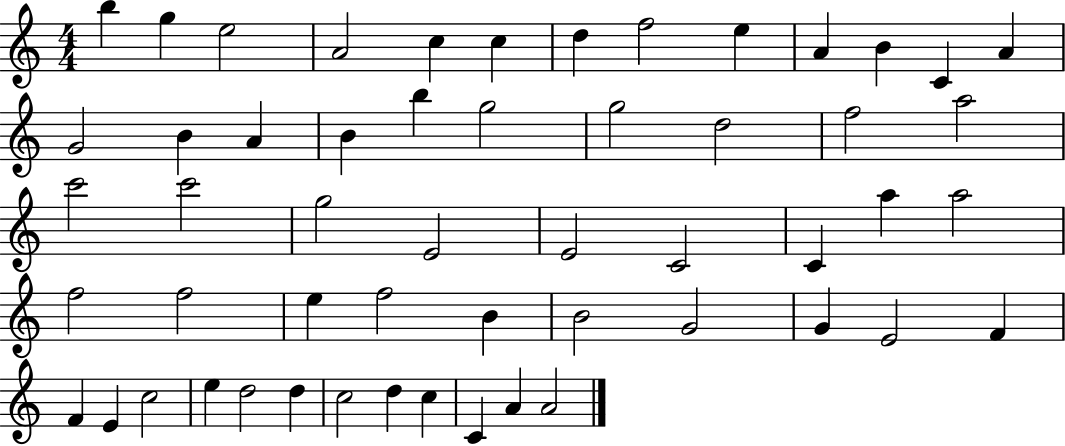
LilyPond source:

{
  \clef treble
  \numericTimeSignature
  \time 4/4
  \key c \major
  b''4 g''4 e''2 | a'2 c''4 c''4 | d''4 f''2 e''4 | a'4 b'4 c'4 a'4 | \break g'2 b'4 a'4 | b'4 b''4 g''2 | g''2 d''2 | f''2 a''2 | \break c'''2 c'''2 | g''2 e'2 | e'2 c'2 | c'4 a''4 a''2 | \break f''2 f''2 | e''4 f''2 b'4 | b'2 g'2 | g'4 e'2 f'4 | \break f'4 e'4 c''2 | e''4 d''2 d''4 | c''2 d''4 c''4 | c'4 a'4 a'2 | \break \bar "|."
}